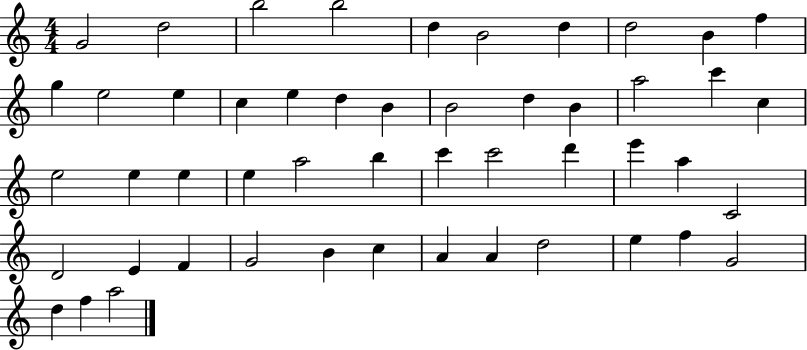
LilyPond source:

{
  \clef treble
  \numericTimeSignature
  \time 4/4
  \key c \major
  g'2 d''2 | b''2 b''2 | d''4 b'2 d''4 | d''2 b'4 f''4 | \break g''4 e''2 e''4 | c''4 e''4 d''4 b'4 | b'2 d''4 b'4 | a''2 c'''4 c''4 | \break e''2 e''4 e''4 | e''4 a''2 b''4 | c'''4 c'''2 d'''4 | e'''4 a''4 c'2 | \break d'2 e'4 f'4 | g'2 b'4 c''4 | a'4 a'4 d''2 | e''4 f''4 g'2 | \break d''4 f''4 a''2 | \bar "|."
}